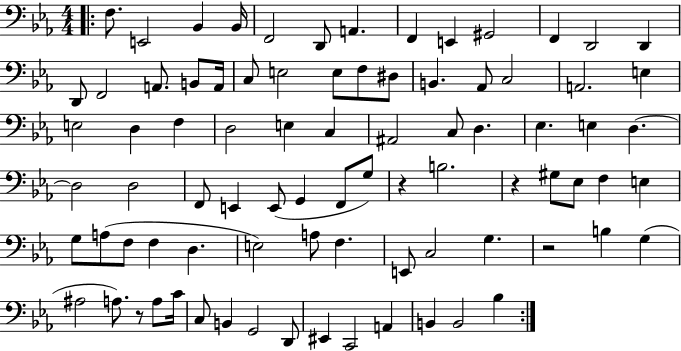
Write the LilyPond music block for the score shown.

{
  \clef bass
  \numericTimeSignature
  \time 4/4
  \key ees \major
  \repeat volta 2 { \bar ".|:" f8. e,2 bes,4 bes,16 | f,2 d,8 a,4. | f,4 e,4 gis,2 | f,4 d,2 d,4 | \break d,8 f,2 a,8. b,8 a,16 | c8 e2 e8 f8 dis8 | b,4. aes,8 c2 | a,2. e4 | \break e2 d4 f4 | d2 e4 c4 | ais,2 c8 d4. | ees4. e4 d4.~ | \break d2 d2 | f,8 e,4 e,8( g,4 f,8 g8) | r4 b2. | r4 gis8 ees8 f4 e4 | \break g8 a8( f8 f4 d4. | e2) a8 f4. | e,8 c2 g4. | r2 b4 g4( | \break ais2 a8.) r8 a8 c'16 | c8 b,4 g,2 d,8 | eis,4 c,2 a,4 | b,4 b,2 bes4 | \break }
}